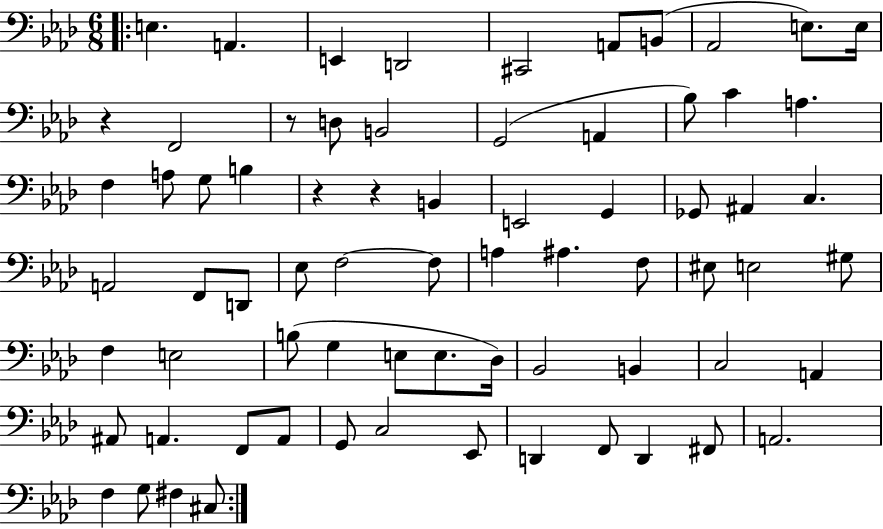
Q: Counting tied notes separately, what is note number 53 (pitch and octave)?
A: A2